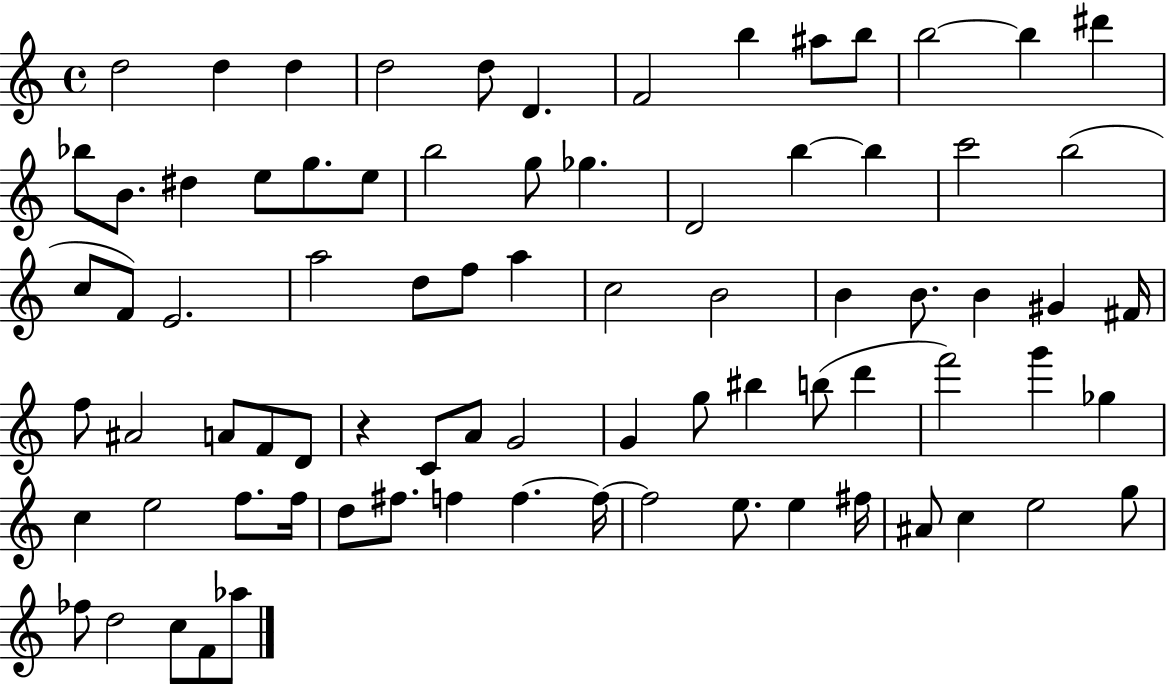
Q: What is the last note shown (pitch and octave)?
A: Ab5